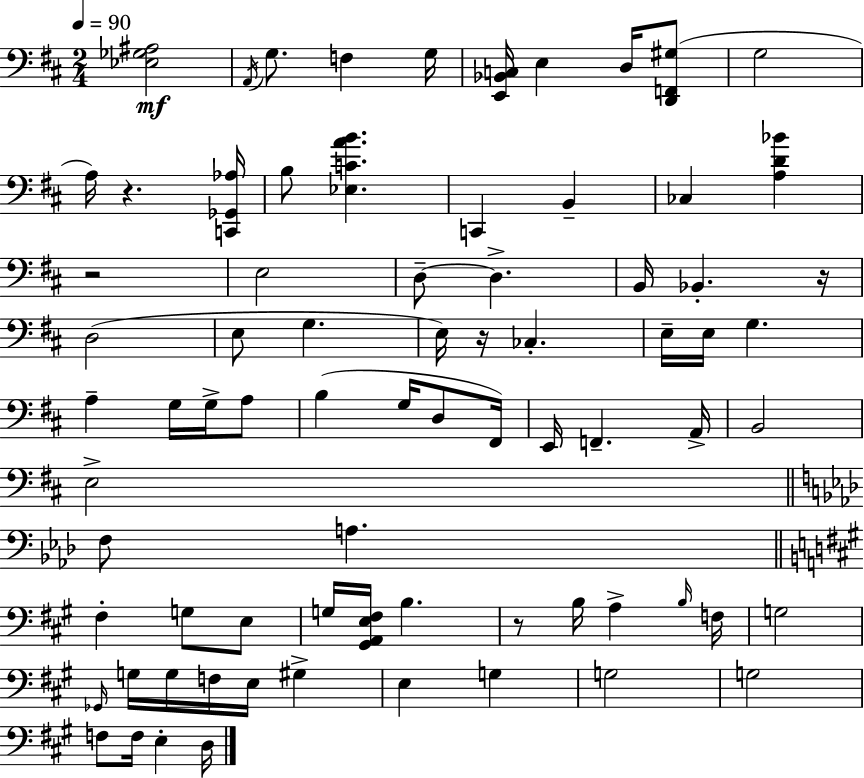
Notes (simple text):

[Eb3,Gb3,A#3]/h {A2/s} G3/e. F3/q G3/s [E2,Bb2,C3]/s E3/q D3/s [D2,F2,G#3]/e G3/h A3/s R/q. [C2,Gb2,Ab3]/s B3/e [Eb3,C4,A4,B4]/q. C2/q B2/q Cb3/q [A3,D4,Bb4]/q R/h E3/h D3/e D3/q. B2/s Bb2/q. R/s D3/h E3/e G3/q. E3/s R/s Cb3/q. E3/s E3/s G3/q. A3/q G3/s G3/s A3/e B3/q G3/s D3/e F#2/s E2/s F2/q. A2/s B2/h E3/h F3/e A3/q. F#3/q G3/e E3/e G3/s [G#2,A2,E3,F#3]/s B3/q. R/e B3/s A3/q {B3/s} F3/s G3/h {Gb2/s} G3/s G3/s F3/s E3/s G#3/q E3/q G3/q G3/h G3/h F3/e F3/s E3/q D3/s